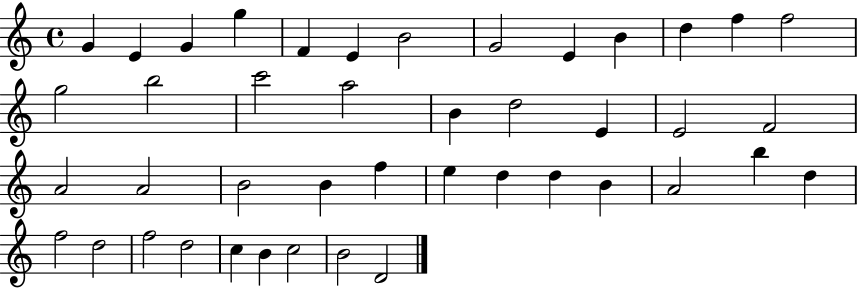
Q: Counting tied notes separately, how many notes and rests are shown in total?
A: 43